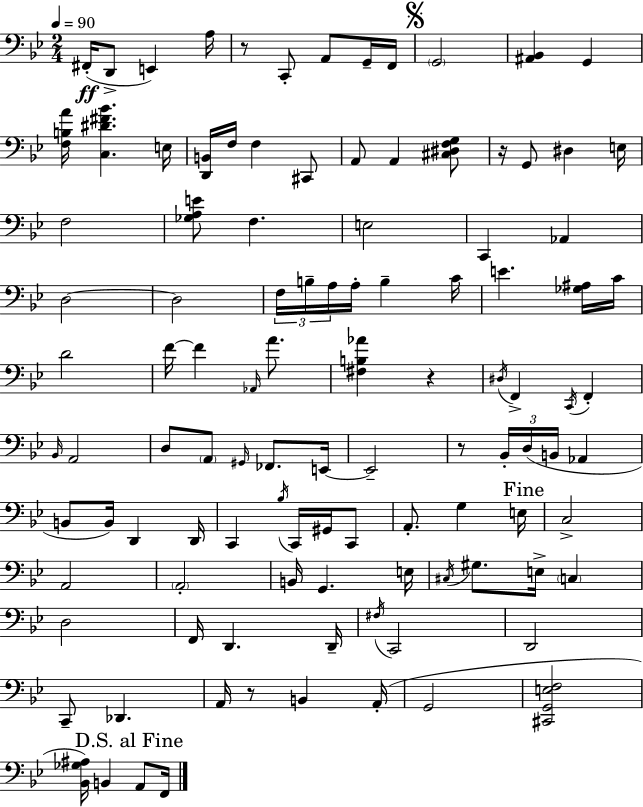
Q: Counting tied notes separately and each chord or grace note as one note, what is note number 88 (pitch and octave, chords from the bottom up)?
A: D2